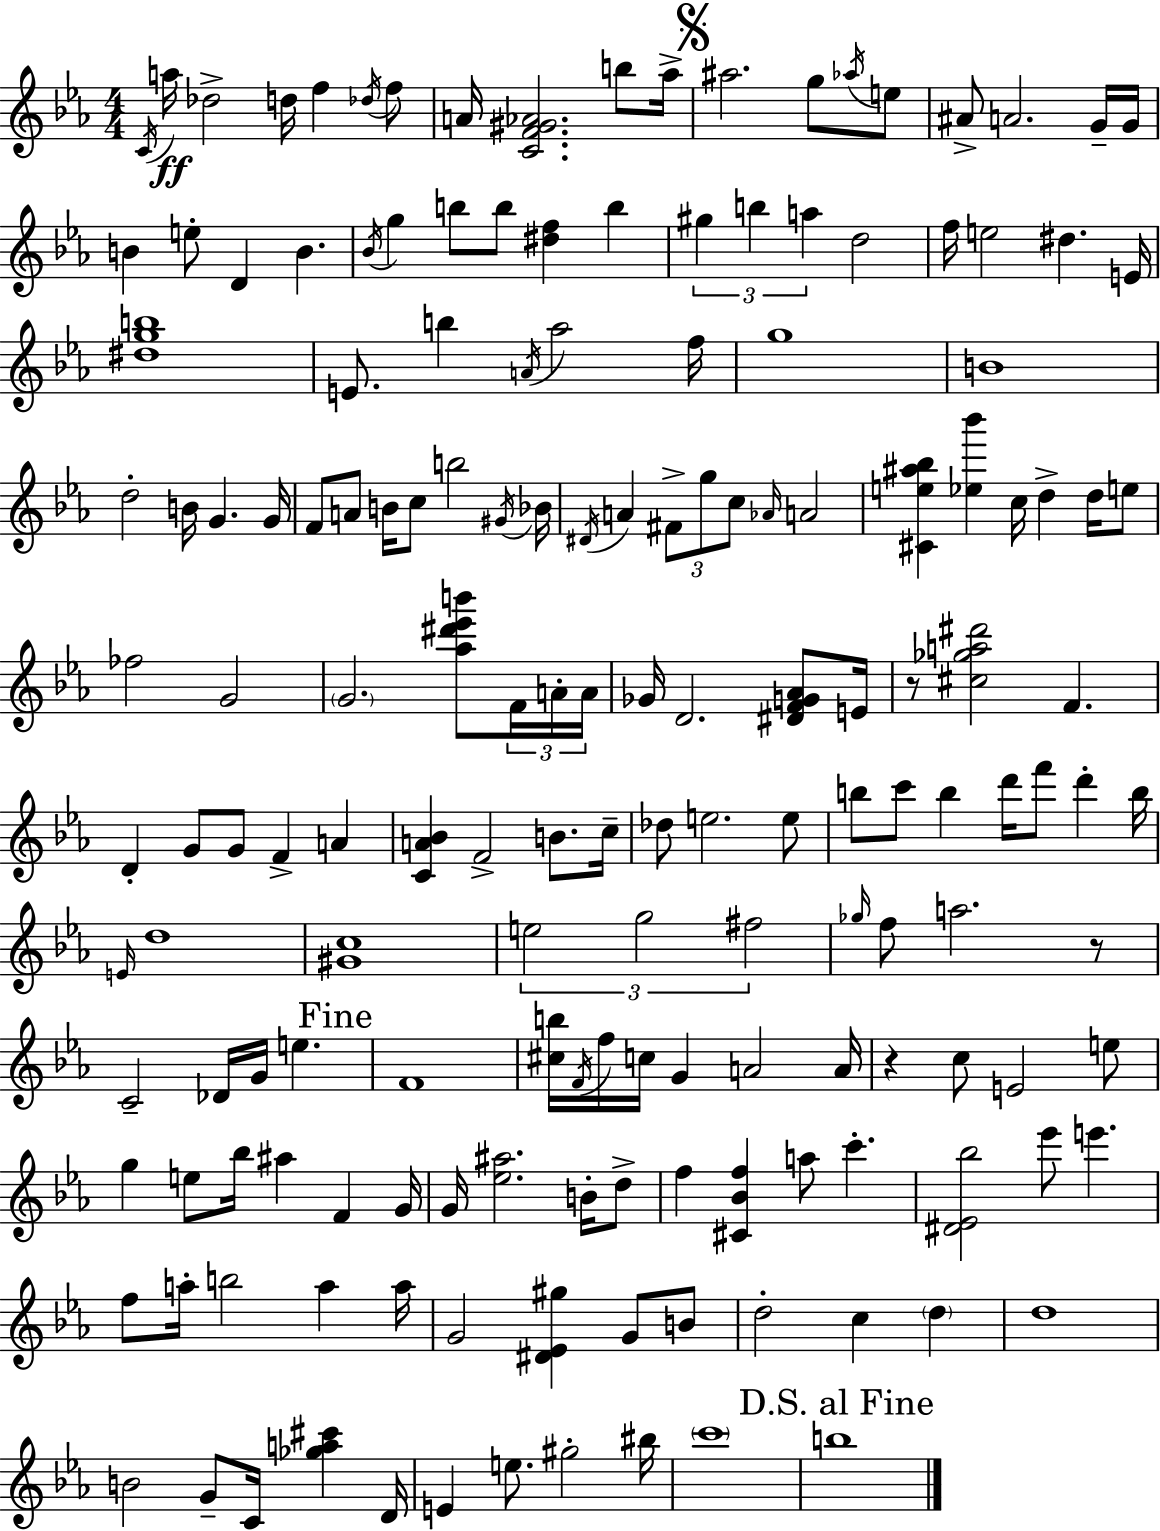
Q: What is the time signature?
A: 4/4